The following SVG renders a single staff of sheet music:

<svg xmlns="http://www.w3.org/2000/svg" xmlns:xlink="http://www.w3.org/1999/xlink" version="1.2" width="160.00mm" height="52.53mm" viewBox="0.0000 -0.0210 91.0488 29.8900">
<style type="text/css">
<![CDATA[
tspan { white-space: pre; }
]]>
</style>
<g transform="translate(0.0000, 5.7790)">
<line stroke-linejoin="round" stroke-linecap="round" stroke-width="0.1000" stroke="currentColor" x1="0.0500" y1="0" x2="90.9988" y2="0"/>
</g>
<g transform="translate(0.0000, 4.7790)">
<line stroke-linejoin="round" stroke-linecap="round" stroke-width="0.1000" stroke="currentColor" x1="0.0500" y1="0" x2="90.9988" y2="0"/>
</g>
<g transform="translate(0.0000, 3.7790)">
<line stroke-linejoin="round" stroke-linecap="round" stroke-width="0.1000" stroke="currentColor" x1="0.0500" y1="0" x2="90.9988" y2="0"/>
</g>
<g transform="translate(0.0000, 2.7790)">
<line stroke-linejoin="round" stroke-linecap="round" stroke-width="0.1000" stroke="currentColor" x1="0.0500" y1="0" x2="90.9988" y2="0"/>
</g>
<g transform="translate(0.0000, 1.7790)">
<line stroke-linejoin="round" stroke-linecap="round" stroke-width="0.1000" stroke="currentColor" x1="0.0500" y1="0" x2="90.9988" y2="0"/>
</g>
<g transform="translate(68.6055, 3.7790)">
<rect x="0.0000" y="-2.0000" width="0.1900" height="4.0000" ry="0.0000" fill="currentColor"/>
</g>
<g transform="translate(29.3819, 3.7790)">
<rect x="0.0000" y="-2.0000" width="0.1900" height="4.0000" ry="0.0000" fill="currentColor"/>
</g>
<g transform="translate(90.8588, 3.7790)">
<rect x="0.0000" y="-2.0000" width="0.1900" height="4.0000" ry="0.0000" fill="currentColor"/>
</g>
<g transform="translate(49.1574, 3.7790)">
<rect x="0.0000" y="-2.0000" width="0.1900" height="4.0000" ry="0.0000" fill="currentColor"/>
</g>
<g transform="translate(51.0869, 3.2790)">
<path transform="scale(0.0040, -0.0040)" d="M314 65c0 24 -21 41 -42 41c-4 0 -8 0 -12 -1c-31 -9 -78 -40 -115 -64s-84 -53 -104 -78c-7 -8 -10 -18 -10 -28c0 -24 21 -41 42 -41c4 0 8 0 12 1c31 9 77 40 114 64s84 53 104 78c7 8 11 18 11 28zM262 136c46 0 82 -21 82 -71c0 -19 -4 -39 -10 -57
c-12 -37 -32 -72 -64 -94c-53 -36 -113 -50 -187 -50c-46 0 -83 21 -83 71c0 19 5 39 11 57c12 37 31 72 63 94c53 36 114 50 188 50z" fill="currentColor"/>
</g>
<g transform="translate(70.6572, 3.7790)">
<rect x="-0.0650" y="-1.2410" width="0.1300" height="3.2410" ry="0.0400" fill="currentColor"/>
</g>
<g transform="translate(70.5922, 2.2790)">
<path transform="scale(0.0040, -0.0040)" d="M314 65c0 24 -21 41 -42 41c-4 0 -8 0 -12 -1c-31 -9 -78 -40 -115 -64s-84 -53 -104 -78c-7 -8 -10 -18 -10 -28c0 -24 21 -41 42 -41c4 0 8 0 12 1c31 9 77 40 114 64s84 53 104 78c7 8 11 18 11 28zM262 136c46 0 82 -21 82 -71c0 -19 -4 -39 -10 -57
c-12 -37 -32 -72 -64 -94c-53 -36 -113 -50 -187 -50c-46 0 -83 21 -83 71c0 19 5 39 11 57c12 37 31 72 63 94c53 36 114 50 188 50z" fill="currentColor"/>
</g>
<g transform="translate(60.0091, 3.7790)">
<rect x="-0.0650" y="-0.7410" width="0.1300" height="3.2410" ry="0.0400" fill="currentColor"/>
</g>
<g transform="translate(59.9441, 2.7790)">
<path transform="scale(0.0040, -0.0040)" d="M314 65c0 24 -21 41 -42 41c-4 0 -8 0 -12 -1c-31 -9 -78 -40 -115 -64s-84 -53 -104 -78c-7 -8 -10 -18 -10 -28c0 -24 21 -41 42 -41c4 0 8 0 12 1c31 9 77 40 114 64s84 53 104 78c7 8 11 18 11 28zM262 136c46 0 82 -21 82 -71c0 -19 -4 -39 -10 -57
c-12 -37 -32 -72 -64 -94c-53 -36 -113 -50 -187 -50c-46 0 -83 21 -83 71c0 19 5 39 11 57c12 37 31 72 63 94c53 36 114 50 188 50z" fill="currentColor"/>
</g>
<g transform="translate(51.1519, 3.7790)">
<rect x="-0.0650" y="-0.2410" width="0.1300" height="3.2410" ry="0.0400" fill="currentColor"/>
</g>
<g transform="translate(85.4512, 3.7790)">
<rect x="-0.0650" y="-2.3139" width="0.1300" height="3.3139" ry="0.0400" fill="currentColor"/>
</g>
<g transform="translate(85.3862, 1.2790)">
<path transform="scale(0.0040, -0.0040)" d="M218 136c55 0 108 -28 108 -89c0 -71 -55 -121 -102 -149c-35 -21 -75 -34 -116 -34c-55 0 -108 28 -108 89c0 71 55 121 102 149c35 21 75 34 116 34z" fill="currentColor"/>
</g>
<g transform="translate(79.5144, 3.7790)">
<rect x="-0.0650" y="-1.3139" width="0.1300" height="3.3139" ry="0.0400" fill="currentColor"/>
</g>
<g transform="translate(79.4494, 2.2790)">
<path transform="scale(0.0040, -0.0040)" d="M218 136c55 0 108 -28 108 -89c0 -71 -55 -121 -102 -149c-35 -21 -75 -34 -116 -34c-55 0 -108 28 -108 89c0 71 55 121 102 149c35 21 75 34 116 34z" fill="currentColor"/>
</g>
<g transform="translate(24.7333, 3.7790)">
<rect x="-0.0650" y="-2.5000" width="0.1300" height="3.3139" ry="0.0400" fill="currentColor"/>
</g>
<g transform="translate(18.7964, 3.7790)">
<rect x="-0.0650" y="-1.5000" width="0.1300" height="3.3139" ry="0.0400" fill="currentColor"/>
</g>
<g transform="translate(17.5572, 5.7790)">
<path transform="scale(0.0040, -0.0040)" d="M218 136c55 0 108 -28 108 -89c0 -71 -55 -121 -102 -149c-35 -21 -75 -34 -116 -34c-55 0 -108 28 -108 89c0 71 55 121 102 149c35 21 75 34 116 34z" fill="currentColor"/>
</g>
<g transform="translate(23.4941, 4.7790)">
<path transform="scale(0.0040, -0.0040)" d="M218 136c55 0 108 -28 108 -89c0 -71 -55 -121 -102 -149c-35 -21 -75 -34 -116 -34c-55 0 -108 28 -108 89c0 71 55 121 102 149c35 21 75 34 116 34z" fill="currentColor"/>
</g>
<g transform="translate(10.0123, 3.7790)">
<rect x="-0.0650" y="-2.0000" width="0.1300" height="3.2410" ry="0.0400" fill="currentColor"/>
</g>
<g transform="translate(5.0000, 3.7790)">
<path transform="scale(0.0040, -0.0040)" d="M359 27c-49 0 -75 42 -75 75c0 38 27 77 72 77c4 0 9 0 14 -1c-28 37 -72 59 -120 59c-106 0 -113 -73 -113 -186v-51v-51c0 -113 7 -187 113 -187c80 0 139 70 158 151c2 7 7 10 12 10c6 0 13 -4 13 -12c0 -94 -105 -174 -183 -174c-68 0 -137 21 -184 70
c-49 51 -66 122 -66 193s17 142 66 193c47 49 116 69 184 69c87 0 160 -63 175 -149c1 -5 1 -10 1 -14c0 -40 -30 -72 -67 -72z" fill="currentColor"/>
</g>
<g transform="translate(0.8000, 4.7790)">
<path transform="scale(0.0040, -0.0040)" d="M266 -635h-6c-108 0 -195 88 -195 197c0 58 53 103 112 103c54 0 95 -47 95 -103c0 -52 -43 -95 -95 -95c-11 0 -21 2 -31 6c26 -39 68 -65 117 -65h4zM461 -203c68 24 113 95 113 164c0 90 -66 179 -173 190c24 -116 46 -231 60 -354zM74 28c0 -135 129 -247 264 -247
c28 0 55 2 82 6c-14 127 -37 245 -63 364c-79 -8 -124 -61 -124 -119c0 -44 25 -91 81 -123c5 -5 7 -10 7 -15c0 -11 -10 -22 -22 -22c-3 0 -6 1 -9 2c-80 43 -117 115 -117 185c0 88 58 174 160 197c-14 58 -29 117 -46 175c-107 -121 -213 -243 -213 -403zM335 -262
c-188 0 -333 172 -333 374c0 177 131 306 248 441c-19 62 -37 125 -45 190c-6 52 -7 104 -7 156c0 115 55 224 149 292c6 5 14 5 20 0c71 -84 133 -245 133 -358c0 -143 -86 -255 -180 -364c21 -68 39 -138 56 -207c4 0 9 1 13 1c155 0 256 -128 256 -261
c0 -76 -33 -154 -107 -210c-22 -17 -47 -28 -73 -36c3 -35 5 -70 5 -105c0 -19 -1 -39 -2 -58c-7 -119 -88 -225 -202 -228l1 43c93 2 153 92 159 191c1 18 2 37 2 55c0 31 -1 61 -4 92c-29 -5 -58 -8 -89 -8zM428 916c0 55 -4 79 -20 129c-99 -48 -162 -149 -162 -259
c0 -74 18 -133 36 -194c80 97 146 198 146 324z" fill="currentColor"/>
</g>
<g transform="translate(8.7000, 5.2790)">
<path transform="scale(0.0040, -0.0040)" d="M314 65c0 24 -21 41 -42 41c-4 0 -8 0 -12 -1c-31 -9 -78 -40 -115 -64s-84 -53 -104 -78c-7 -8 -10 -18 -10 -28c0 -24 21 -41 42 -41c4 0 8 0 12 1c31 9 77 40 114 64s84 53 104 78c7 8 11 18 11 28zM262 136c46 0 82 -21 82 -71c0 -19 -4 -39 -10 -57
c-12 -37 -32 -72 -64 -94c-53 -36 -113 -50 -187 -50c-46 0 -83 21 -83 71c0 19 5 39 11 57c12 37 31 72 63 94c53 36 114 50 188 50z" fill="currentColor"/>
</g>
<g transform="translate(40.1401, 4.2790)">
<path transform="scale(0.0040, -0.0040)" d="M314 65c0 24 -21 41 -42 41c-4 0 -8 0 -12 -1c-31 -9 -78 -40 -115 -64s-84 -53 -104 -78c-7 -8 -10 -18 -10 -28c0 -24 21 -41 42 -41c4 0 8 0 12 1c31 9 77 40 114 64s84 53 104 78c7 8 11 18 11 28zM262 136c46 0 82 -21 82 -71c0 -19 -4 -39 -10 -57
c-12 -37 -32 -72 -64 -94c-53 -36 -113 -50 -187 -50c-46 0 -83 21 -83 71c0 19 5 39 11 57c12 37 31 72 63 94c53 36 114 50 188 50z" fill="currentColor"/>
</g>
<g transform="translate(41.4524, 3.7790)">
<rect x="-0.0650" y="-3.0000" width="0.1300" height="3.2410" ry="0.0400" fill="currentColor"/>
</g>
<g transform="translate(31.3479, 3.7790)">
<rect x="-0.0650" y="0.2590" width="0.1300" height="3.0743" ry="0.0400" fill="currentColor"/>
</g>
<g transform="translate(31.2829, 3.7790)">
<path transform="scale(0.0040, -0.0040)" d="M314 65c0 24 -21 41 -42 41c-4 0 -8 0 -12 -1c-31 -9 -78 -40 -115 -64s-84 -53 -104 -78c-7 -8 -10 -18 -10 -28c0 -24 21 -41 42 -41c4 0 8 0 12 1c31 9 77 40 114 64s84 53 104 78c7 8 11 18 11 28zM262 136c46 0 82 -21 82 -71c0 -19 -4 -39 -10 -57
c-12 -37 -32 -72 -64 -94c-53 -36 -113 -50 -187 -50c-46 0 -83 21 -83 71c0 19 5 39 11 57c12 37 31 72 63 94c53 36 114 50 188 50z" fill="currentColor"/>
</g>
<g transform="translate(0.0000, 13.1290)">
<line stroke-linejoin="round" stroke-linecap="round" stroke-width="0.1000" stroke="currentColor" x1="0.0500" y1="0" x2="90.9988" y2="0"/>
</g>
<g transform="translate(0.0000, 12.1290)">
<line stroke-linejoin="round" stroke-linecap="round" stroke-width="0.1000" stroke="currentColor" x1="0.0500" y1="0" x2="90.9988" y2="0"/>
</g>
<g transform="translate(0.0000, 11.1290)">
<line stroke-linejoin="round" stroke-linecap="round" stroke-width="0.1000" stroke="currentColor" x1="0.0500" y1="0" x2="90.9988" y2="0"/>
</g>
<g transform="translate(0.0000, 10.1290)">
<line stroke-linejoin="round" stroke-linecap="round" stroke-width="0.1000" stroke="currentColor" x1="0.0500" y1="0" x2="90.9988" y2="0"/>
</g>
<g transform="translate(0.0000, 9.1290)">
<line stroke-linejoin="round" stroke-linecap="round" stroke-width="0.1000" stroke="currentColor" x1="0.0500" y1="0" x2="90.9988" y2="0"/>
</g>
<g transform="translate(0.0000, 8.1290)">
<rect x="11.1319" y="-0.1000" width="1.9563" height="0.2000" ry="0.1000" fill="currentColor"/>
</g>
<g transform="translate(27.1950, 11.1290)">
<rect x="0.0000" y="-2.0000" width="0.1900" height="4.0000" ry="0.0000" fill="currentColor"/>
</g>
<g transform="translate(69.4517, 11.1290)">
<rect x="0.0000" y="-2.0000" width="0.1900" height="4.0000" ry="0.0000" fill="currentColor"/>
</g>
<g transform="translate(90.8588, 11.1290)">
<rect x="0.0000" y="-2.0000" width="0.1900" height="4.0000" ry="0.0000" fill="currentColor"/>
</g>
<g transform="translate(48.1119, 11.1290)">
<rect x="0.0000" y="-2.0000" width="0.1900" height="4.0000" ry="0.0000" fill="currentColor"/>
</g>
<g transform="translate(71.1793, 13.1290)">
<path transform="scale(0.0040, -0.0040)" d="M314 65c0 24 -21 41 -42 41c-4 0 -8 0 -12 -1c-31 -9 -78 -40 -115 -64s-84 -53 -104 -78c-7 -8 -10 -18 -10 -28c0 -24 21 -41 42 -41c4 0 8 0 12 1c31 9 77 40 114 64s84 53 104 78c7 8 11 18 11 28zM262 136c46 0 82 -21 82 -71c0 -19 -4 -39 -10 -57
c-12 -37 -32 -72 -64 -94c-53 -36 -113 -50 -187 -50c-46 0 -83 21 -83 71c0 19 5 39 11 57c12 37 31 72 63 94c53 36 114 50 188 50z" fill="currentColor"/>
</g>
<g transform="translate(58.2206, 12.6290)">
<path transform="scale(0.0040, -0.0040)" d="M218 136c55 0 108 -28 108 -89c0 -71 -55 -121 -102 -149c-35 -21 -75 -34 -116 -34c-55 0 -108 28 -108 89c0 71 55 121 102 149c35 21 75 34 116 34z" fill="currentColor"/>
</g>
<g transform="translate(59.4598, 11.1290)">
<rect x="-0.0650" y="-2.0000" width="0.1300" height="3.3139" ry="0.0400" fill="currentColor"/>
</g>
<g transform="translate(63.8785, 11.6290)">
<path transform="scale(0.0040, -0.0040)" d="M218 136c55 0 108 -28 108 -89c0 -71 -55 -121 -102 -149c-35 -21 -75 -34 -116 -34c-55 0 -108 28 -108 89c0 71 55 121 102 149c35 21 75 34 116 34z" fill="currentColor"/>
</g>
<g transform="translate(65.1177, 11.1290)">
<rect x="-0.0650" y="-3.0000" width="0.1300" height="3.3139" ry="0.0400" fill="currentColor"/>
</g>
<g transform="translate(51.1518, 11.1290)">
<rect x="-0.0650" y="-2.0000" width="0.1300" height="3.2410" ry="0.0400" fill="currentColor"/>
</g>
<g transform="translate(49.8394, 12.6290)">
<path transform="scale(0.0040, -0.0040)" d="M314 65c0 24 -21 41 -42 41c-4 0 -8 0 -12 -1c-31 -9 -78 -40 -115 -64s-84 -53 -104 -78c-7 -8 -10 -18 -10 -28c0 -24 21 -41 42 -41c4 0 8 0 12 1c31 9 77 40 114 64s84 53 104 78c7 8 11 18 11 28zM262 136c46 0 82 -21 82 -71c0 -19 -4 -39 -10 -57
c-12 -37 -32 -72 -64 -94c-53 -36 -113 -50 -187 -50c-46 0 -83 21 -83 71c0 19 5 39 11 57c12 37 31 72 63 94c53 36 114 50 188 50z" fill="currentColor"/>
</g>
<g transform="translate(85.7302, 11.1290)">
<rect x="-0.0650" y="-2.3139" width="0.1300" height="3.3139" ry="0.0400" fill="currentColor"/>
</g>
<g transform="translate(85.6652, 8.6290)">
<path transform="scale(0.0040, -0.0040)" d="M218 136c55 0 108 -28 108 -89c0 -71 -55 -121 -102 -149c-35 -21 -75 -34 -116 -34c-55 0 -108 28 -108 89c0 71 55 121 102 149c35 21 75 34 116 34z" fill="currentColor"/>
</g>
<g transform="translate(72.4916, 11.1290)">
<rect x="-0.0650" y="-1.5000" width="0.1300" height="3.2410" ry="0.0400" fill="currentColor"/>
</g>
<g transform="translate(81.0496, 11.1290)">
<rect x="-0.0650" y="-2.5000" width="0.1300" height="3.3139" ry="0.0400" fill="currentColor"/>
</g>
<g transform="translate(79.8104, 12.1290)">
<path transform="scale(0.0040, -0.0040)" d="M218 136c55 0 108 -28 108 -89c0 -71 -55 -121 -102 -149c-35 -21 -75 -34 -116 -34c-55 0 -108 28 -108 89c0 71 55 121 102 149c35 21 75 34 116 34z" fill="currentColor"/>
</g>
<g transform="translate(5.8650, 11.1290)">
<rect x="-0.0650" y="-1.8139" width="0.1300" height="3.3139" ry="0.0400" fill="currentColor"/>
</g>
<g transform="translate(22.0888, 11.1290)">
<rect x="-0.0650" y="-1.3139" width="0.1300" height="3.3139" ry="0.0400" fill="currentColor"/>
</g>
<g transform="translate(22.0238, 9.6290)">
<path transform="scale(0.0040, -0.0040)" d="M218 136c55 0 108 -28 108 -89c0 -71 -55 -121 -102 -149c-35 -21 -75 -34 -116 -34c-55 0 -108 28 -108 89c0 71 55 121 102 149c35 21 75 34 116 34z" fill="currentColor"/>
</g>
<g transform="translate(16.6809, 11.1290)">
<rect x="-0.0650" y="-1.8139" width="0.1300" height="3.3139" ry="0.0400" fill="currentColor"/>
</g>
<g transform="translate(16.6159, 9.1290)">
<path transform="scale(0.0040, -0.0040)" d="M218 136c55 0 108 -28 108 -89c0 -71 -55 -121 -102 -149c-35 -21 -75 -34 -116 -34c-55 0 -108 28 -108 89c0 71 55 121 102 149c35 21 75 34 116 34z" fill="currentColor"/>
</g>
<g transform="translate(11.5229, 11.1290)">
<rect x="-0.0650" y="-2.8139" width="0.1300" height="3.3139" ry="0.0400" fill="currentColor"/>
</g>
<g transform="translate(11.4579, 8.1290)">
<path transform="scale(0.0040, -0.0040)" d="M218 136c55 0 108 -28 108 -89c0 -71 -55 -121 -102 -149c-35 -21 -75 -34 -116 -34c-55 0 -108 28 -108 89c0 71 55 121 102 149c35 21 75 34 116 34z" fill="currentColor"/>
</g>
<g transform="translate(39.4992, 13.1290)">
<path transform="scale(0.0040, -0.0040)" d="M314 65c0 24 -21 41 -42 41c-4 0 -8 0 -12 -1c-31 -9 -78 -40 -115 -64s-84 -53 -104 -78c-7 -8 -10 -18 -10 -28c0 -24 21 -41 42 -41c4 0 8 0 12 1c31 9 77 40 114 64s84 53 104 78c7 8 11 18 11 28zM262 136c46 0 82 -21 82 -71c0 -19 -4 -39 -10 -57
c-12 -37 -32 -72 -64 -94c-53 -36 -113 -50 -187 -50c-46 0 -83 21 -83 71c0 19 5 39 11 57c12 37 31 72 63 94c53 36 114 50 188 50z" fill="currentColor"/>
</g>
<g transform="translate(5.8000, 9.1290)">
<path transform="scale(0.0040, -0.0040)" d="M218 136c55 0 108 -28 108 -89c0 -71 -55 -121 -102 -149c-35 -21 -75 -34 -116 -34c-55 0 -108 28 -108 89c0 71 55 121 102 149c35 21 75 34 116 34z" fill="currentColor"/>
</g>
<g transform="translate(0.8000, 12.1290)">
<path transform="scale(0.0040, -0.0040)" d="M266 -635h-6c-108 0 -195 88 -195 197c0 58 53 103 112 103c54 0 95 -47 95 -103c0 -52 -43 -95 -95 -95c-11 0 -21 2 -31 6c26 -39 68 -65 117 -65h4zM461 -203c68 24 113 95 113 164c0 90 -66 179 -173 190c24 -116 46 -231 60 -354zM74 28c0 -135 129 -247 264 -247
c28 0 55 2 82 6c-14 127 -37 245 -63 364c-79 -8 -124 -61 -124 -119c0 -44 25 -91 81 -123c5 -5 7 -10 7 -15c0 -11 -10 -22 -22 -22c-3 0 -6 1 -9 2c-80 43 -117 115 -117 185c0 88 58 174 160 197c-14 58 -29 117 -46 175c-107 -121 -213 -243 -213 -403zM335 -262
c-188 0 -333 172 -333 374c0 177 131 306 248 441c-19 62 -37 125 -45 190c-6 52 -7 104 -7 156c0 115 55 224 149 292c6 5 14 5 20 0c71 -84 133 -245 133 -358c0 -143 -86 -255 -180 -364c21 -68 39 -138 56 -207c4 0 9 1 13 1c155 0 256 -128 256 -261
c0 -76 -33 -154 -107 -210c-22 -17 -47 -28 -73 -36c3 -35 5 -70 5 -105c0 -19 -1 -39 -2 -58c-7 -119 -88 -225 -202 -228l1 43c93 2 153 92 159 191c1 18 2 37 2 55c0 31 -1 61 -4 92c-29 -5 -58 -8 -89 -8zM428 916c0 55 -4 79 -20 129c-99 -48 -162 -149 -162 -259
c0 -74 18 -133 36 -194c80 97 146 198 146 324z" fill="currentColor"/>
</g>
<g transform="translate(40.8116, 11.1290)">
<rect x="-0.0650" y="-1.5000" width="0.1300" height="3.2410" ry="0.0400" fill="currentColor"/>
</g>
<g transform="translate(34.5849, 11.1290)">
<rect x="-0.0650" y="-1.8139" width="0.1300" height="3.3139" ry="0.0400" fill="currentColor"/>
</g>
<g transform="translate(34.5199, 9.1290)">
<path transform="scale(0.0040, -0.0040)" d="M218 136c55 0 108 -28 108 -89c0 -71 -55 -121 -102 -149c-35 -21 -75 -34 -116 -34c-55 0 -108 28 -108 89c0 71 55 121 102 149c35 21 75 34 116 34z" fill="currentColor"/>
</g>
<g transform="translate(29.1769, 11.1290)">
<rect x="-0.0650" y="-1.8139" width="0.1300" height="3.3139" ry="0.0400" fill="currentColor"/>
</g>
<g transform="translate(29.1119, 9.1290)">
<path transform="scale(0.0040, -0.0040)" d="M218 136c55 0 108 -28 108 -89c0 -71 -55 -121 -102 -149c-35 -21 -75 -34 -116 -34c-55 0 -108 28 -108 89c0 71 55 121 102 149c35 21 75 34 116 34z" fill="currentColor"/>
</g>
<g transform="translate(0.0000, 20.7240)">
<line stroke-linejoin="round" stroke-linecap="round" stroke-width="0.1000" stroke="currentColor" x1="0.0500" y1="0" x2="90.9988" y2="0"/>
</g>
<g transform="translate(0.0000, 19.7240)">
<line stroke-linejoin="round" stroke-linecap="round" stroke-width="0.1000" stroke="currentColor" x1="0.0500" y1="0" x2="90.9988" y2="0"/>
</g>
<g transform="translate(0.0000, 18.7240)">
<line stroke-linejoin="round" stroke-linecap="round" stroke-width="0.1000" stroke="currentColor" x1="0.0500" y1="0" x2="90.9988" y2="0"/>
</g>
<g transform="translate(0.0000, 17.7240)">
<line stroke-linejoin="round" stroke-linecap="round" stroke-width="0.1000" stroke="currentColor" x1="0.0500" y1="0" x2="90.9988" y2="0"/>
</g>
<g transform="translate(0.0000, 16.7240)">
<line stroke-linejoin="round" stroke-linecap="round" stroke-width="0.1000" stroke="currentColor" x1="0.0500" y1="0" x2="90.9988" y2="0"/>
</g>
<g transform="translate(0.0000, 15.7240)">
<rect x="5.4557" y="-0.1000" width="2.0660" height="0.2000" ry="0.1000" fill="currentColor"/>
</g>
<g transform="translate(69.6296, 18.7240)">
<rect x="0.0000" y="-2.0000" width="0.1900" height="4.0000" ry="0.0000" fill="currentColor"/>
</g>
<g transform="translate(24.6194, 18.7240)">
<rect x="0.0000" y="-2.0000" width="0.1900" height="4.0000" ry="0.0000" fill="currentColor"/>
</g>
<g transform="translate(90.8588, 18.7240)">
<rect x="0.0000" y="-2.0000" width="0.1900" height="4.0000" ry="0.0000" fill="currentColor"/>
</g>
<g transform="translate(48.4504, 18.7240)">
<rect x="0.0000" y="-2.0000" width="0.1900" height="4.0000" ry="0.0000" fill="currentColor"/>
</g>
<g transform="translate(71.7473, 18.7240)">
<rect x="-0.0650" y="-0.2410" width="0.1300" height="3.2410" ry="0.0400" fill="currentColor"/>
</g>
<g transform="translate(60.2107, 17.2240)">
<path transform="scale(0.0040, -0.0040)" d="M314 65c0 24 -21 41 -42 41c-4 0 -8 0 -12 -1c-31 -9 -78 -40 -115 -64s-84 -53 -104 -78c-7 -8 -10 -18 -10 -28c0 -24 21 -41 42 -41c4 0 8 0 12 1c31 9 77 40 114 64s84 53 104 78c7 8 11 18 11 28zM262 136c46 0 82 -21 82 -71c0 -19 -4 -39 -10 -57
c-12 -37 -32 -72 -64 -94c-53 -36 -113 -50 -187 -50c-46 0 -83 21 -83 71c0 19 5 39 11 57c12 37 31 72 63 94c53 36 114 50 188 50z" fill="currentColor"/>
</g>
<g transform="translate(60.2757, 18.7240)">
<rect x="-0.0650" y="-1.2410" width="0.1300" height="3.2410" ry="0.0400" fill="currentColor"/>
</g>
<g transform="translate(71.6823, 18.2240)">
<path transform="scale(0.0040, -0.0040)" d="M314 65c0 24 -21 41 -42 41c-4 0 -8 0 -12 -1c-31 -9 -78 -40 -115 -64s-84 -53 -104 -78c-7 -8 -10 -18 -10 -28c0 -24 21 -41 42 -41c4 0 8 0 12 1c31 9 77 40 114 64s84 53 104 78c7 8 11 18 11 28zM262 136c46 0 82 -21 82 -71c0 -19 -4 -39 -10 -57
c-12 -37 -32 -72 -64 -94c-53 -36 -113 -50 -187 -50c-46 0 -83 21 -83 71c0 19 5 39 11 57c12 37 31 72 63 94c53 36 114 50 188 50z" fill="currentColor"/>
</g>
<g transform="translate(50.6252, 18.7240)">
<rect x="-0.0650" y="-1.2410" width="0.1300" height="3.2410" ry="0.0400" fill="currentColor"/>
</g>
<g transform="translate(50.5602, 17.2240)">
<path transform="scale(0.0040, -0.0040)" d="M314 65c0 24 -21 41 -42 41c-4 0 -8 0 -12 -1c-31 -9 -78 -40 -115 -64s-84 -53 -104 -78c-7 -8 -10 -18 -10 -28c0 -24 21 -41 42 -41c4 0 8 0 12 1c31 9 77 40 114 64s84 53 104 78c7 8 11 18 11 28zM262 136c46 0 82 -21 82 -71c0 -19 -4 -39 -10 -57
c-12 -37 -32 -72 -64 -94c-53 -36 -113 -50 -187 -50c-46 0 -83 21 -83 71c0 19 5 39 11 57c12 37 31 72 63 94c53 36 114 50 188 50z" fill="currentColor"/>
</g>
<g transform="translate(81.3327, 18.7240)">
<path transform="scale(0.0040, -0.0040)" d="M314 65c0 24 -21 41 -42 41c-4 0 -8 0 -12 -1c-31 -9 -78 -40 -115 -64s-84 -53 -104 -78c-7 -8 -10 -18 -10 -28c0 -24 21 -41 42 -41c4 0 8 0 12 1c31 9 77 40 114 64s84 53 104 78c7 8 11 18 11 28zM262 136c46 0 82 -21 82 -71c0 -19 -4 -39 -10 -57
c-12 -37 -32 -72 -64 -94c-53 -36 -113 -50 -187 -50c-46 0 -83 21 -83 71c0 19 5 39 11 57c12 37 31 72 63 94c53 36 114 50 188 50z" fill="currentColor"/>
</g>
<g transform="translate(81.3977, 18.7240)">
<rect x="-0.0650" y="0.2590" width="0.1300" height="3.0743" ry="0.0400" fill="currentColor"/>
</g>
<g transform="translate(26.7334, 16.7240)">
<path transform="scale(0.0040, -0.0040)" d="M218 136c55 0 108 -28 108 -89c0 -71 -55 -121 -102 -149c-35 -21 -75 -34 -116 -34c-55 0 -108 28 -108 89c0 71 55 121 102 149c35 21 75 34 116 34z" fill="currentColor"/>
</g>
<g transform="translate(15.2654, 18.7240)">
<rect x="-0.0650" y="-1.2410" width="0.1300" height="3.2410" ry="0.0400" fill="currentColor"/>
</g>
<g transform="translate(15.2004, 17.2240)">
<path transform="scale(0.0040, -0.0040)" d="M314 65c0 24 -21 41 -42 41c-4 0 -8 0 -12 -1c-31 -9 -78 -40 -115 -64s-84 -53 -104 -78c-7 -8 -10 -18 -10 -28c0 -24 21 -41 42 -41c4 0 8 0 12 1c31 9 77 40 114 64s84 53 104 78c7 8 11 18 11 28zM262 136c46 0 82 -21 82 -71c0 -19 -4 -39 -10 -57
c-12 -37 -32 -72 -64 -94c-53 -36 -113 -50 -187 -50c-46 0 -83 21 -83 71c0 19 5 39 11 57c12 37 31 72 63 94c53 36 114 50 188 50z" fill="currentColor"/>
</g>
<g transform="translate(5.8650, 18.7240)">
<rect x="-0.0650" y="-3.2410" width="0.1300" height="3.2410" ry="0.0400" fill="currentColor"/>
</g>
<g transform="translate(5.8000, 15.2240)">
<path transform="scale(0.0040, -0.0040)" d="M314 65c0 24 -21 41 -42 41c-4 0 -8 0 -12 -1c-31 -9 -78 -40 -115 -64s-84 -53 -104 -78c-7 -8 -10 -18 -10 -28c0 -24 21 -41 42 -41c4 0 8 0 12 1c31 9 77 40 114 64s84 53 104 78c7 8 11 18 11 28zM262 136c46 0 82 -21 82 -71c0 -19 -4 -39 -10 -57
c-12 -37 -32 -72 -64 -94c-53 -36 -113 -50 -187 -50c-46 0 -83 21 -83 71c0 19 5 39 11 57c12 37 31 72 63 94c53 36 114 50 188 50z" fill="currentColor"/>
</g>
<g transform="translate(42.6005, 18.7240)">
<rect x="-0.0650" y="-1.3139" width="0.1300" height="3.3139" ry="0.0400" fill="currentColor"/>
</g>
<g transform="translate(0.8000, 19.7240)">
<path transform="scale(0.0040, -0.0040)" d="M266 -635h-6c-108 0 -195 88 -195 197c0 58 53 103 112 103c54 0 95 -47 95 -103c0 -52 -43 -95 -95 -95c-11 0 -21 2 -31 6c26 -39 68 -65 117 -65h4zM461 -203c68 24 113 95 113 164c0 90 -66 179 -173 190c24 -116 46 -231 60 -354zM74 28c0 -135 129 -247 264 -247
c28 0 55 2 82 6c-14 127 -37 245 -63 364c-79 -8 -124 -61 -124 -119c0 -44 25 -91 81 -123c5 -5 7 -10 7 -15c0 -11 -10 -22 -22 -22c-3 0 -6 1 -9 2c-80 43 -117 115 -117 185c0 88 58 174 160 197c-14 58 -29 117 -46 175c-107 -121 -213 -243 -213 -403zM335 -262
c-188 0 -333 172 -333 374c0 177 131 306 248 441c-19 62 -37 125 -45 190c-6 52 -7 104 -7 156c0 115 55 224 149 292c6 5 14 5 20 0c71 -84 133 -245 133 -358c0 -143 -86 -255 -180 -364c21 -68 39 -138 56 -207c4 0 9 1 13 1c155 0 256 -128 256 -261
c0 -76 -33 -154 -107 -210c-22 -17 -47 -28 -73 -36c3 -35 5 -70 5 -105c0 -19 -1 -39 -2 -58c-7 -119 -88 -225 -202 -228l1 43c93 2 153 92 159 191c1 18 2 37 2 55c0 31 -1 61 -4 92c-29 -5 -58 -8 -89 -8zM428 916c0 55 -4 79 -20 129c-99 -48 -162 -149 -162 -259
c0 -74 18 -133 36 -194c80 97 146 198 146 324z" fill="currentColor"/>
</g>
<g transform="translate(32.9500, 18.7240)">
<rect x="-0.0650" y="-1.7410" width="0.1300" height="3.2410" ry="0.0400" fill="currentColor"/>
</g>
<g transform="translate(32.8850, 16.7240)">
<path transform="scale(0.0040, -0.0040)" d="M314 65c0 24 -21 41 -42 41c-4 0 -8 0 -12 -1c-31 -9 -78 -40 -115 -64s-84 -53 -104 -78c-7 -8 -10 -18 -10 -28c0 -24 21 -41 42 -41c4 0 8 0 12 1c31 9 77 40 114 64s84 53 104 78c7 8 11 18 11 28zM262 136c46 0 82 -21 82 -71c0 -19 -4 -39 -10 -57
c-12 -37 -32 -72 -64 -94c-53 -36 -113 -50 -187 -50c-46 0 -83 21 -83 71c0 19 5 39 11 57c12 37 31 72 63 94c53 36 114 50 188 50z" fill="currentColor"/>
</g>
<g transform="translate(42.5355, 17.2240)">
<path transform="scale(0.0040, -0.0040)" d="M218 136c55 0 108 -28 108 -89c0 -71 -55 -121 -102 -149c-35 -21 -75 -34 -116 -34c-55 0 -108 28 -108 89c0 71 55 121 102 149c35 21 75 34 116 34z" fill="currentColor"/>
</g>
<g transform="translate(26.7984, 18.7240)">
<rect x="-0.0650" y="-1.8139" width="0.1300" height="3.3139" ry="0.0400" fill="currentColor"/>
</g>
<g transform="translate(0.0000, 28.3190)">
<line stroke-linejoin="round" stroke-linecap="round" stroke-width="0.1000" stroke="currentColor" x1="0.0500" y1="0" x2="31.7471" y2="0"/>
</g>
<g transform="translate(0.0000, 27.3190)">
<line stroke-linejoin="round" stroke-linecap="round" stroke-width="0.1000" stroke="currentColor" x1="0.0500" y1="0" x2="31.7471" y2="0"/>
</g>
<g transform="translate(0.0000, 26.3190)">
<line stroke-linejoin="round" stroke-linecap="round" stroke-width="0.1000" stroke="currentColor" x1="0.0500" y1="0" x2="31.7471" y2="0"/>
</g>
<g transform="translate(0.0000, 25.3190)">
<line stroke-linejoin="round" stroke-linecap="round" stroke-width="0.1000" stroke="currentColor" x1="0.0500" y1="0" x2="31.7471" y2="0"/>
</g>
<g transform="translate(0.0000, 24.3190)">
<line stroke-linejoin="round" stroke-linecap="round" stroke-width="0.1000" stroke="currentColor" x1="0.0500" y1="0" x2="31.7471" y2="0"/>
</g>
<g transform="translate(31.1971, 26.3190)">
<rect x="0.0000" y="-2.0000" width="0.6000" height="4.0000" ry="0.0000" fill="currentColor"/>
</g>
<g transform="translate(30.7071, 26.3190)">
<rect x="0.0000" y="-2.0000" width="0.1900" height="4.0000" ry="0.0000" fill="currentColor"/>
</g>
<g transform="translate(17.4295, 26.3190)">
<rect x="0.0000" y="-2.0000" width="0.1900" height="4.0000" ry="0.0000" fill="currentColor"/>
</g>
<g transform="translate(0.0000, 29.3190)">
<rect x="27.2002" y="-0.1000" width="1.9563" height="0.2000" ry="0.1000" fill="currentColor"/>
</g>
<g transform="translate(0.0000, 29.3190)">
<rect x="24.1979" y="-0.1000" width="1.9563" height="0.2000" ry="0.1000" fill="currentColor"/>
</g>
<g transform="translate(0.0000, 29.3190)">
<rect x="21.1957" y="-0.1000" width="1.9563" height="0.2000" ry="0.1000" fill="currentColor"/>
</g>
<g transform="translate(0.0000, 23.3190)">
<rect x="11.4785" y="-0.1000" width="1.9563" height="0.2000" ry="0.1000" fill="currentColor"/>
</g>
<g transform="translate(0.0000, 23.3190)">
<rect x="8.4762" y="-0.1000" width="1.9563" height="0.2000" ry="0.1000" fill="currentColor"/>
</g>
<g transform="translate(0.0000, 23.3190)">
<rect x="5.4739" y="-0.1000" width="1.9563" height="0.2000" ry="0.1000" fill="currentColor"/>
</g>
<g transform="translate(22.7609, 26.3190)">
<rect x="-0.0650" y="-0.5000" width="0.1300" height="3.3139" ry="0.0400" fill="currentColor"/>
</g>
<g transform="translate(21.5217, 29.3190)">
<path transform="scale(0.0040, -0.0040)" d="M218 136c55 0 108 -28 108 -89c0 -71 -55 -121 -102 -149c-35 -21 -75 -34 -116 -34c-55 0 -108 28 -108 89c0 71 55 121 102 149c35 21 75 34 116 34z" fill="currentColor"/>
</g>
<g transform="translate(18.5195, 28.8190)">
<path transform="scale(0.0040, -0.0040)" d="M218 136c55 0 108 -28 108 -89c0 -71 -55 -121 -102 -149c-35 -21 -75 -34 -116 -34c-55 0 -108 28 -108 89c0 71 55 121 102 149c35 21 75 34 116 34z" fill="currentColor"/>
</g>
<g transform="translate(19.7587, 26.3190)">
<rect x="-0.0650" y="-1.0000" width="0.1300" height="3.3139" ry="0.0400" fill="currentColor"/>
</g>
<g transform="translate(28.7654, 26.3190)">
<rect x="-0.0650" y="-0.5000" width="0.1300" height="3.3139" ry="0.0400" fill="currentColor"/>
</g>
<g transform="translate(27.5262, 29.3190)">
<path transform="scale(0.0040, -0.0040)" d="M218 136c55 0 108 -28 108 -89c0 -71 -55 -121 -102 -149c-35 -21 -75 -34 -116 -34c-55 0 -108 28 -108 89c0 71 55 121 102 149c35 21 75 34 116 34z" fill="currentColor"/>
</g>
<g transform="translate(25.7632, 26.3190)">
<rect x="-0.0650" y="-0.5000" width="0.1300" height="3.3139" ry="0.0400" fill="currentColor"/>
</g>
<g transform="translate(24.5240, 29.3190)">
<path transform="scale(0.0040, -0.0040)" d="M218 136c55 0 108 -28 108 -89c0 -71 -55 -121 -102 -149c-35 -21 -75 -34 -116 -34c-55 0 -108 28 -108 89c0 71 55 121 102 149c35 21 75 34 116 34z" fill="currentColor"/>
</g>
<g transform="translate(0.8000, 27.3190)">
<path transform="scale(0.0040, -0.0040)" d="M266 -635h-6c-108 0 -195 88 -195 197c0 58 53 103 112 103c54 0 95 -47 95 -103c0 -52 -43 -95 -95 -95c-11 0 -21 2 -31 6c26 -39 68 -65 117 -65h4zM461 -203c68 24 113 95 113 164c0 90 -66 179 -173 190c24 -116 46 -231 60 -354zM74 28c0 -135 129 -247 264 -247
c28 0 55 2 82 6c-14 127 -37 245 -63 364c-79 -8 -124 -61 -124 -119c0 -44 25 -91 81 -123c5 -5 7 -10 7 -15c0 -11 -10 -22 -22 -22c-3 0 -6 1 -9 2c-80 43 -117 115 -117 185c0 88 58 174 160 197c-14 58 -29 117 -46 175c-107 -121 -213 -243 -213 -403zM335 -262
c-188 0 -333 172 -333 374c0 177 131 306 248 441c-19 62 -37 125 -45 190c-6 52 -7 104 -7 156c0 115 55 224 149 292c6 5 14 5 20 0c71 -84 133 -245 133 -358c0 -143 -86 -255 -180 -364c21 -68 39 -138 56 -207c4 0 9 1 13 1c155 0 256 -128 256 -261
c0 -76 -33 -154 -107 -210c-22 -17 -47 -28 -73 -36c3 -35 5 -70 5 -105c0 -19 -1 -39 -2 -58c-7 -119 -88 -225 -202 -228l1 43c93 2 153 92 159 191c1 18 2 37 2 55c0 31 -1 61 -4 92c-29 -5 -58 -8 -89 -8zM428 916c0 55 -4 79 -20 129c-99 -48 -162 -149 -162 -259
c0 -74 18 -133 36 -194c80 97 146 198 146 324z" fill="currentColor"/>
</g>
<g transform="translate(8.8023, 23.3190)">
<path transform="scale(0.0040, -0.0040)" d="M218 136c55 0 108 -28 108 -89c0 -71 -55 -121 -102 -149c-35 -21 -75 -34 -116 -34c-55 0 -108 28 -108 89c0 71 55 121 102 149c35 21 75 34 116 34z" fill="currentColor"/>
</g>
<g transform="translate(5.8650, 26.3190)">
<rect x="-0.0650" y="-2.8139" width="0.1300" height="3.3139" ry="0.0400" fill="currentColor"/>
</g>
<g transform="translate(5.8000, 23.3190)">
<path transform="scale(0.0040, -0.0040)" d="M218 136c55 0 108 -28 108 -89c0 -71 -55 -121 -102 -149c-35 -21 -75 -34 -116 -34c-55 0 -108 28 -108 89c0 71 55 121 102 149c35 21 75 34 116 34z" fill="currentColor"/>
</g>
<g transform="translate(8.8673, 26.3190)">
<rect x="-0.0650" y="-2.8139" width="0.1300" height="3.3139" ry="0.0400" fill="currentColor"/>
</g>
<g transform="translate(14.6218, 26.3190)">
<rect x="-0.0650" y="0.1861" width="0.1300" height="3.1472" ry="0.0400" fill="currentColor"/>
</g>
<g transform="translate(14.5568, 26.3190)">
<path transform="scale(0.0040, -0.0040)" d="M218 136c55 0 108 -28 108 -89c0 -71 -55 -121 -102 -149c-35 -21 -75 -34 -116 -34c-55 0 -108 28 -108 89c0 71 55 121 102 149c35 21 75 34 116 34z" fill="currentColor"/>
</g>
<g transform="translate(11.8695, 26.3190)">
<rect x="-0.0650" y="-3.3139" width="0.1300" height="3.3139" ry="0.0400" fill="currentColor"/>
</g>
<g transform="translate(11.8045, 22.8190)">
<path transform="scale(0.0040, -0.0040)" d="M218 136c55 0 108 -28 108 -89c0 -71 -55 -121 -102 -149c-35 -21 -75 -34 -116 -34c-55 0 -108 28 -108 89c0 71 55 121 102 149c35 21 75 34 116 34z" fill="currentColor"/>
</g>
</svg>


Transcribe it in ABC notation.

X:1
T:
M:C
L:1/8
K:C
F4 E2 G2 | B4 A4 | c4 d4 | e4 e2 g2 |
f2 a2 f2 e2 | f2 f2 E4 | F4 F2 A2 | E4 G2 g2 |
b4 e4 | f2 f4 e2 | e4 e4 | c4 B4 |
a2 a2 b2 B2 | D2 C2 C2 C2 |]